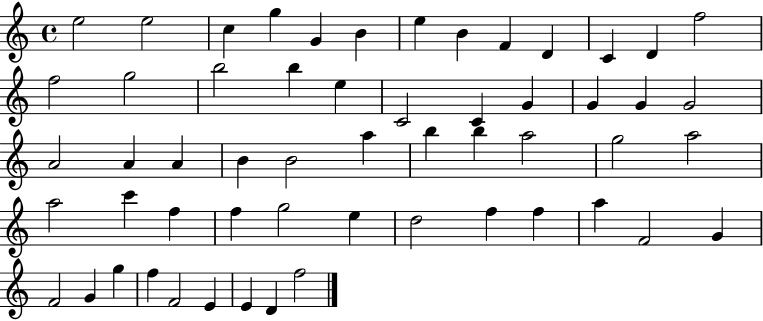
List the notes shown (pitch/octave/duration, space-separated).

E5/h E5/h C5/q G5/q G4/q B4/q E5/q B4/q F4/q D4/q C4/q D4/q F5/h F5/h G5/h B5/h B5/q E5/q C4/h C4/q G4/q G4/q G4/q G4/h A4/h A4/q A4/q B4/q B4/h A5/q B5/q B5/q A5/h G5/h A5/h A5/h C6/q F5/q F5/q G5/h E5/q D5/h F5/q F5/q A5/q F4/h G4/q F4/h G4/q G5/q F5/q F4/h E4/q E4/q D4/q F5/h